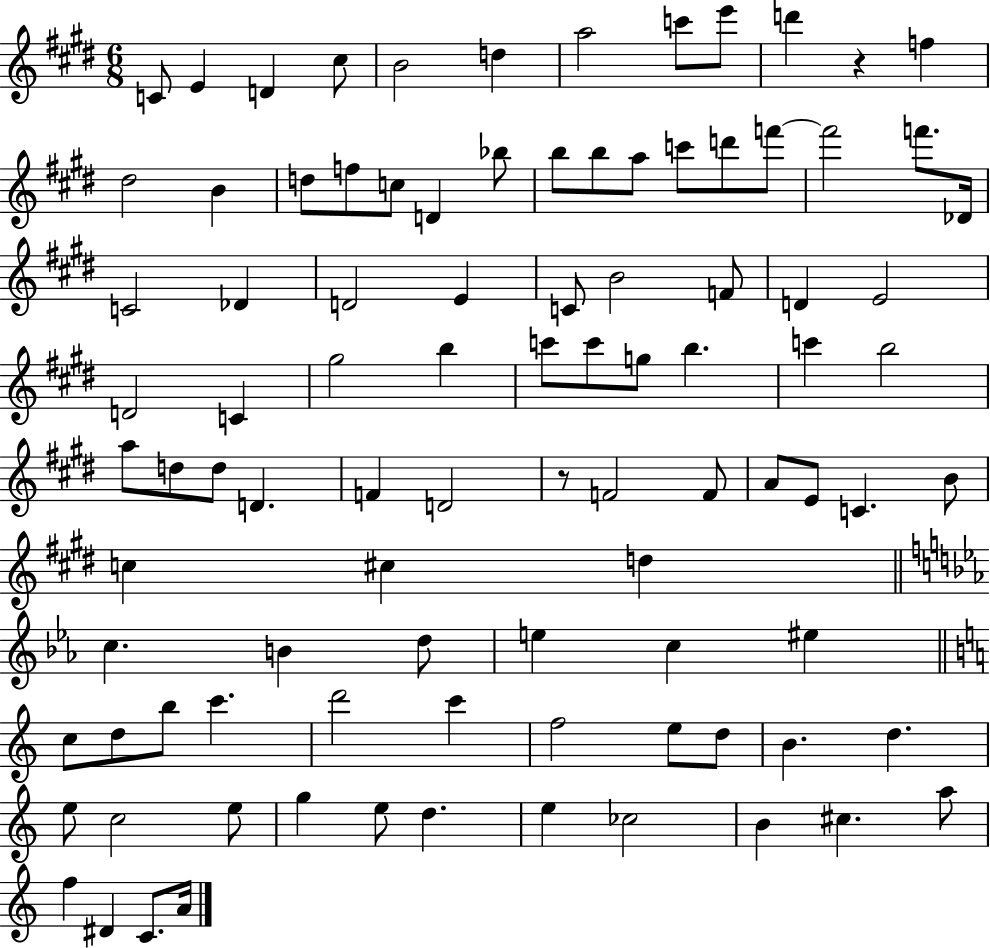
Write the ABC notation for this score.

X:1
T:
M:6/8
L:1/8
K:E
=C E2 =D2 ^c | B4 =d2 | a4 =c' e' | =d'2 z2 =f2 |
d4 B2 | =d =f =c =D2 _b | b b a =c' =d' =f'- | =f'4 =f'3/2 _D/2 |
=C4 _D2 | =D4 E2 | =C B4 =F | =D2 E4 |
=D4 =C2 | g4 b2 | =c' =c' =g b3 | =c'2 b4 |
a =d =d =D3 | =F2 =D4 | z =F4 =F | A E =C3 B |
=c2 ^c2 =d2 ||
K:Eb
c3 =B2 d | =e2 c2 ^e2 ||
K:C
c d b c'3 | d'4 c'2 | f4 e d | B3 d3 |
e c4 e | g2 e d3 | e2 _c4 | B2 ^c3 a |
f2 ^D2 C3/2 A/2 |]